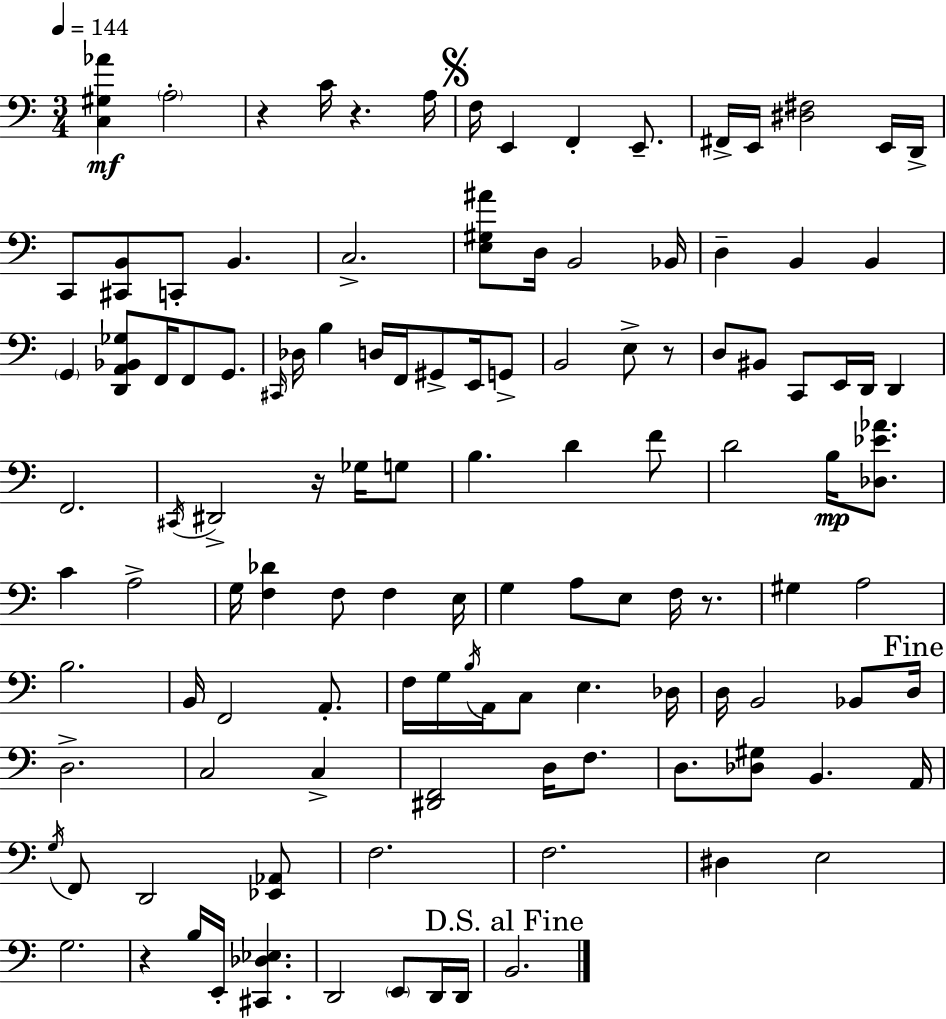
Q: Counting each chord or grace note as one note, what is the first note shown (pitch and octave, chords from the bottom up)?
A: [C3,G#3,Ab4]